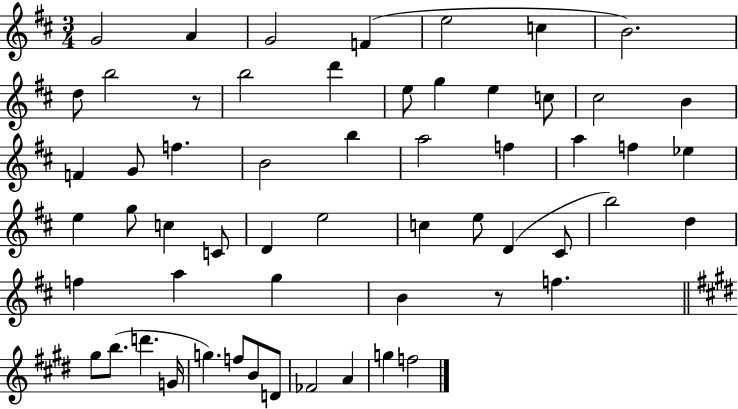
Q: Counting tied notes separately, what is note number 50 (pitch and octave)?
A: F5